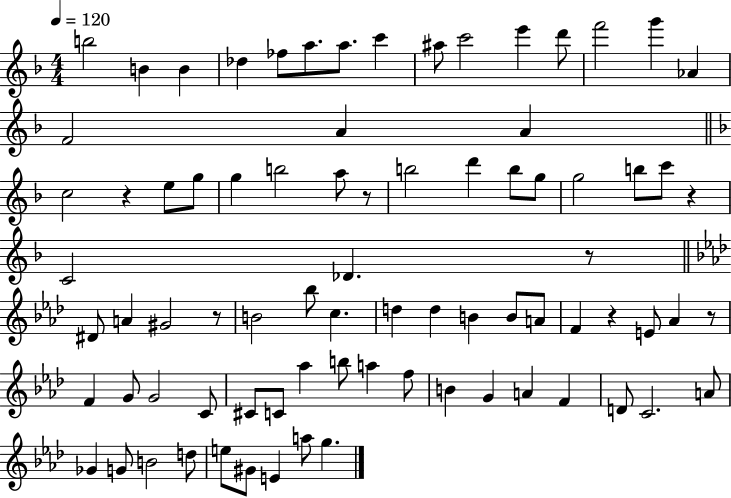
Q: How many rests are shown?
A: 7